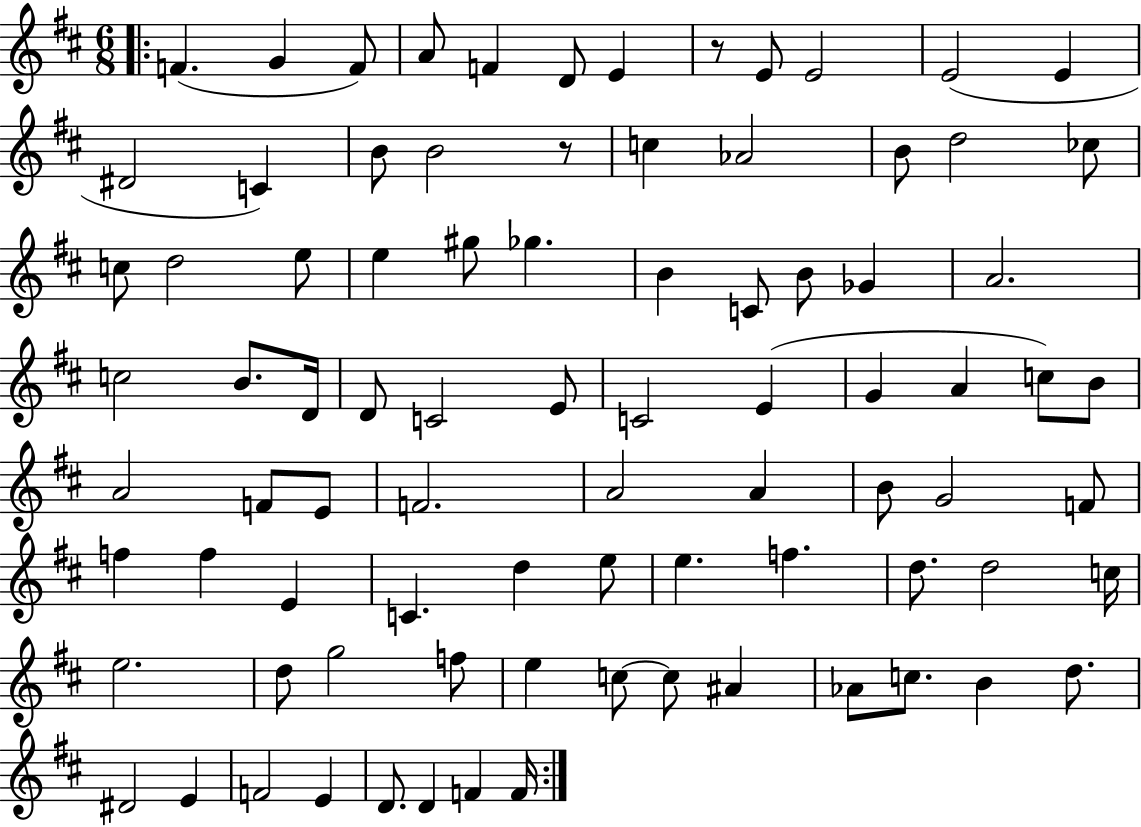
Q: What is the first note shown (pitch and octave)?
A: F4